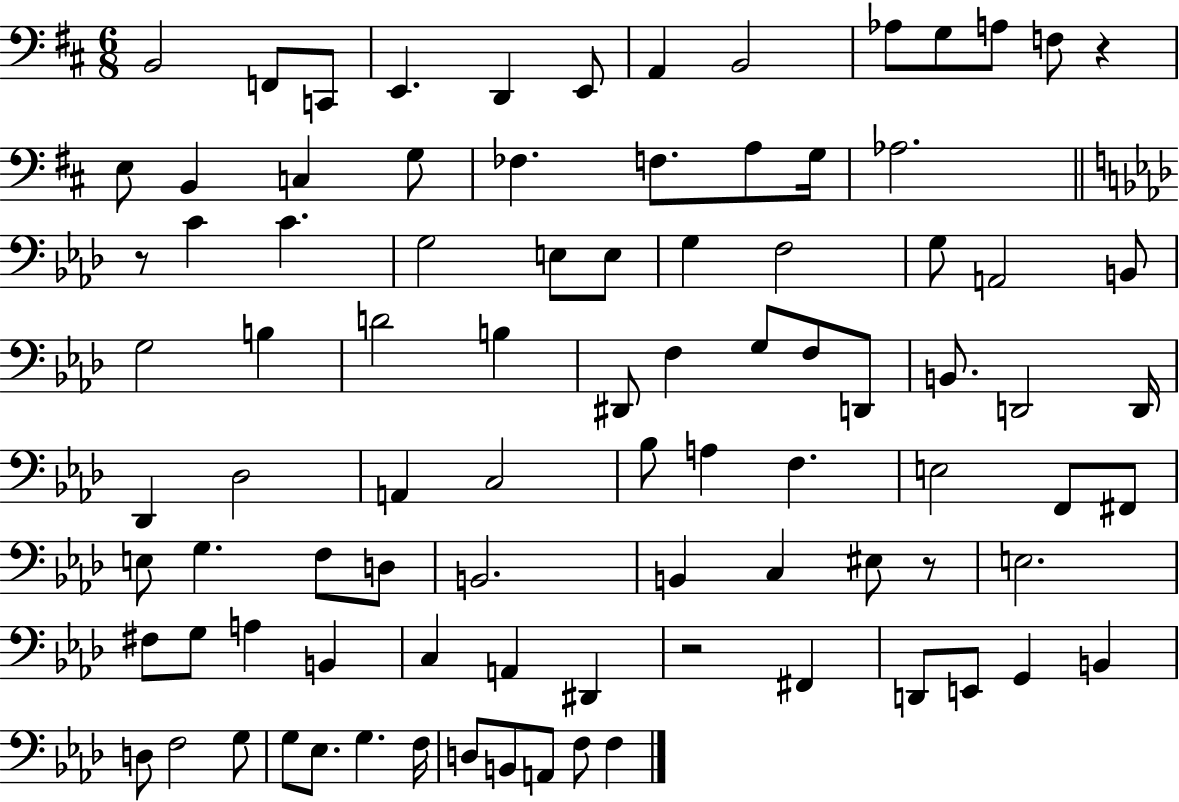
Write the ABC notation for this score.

X:1
T:
M:6/8
L:1/8
K:D clef=bass
B,,4 =F,, =C,, | E,,3 D,,2 E,, | A,,2 B,,4 | _A, G, =A, =F, z2 |
E, B,,2 =C,2 G, | _F,3 =F,3/2 A, G,/2 | _A,6 ||
K:Fm clef=bass
z C2 C3 | G,4 =E, =E, | G,2 F,4 | G, =A,,4 =B,, |
G,4 =B,2 | =D4 =B,2 | ^D,, F,2 G, F, =D,, | =B,,3/2 =D,,4 =D,,/2 |
D,,2 D,4 | =A,,2 C,4 | B, =A,2 F,3 | =E,4 F,, ^F,, |
=E, G,3 F, =D, | =B,,6 | =B,,2 C,2 ^E, z | =E,6 |
^F, G, =A,2 =B,,2 | C,2 =A,,2 ^D,,2 | z4 ^F,,2 | =D,, =E,, G,,2 =B,,2 |
=D, F,4 G, | G, E,3/2 G,3 F,/2 | =D, =B,, =A,, F, F,2 |]